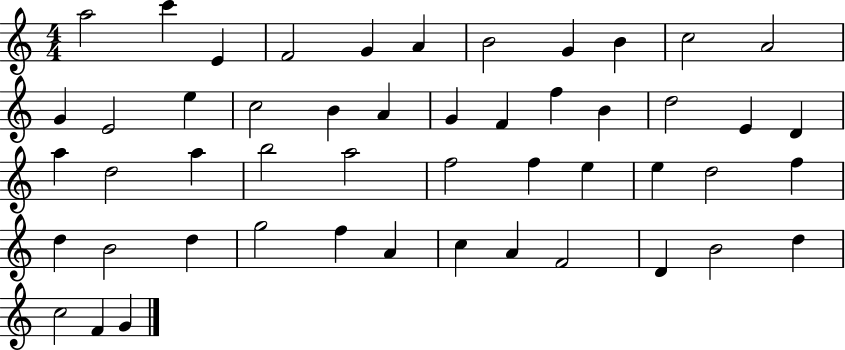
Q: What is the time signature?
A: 4/4